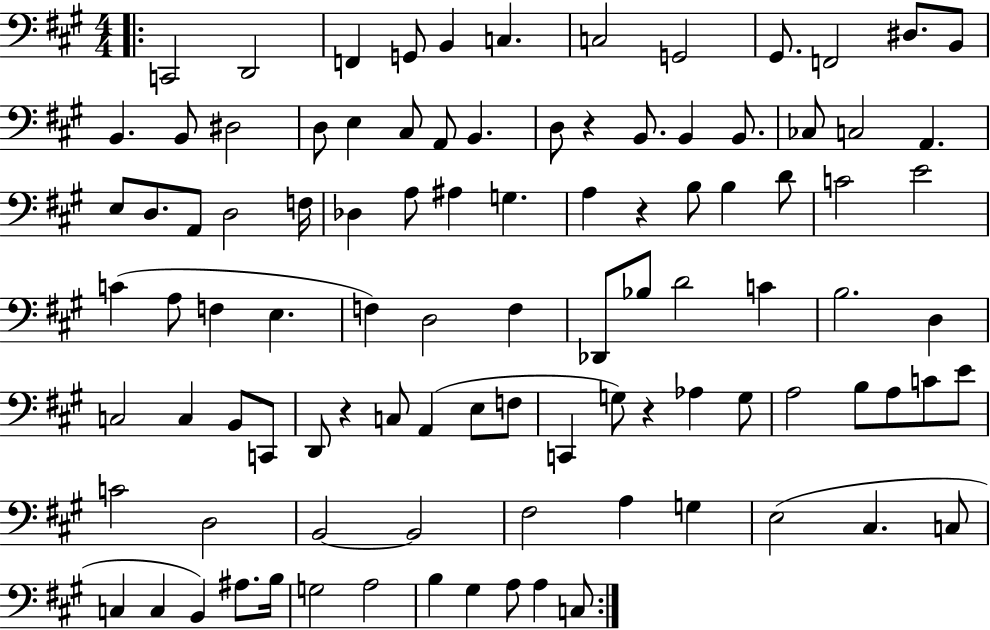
{
  \clef bass
  \numericTimeSignature
  \time 4/4
  \key a \major
  \repeat volta 2 { \bar ".|:" c,2 d,2 | f,4 g,8 b,4 c4. | c2 g,2 | gis,8. f,2 dis8. b,8 | \break b,4. b,8 dis2 | d8 e4 cis8 a,8 b,4. | d8 r4 b,8. b,4 b,8. | ces8 c2 a,4. | \break e8 d8. a,8 d2 f16 | des4 a8 ais4 g4. | a4 r4 b8 b4 d'8 | c'2 e'2 | \break c'4( a8 f4 e4. | f4) d2 f4 | des,8 bes8 d'2 c'4 | b2. d4 | \break c2 c4 b,8 c,8 | d,8 r4 c8 a,4( e8 f8 | c,4 g8) r4 aes4 g8 | a2 b8 a8 c'8 e'8 | \break c'2 d2 | b,2~ b,2 | fis2 a4 g4 | e2( cis4. c8 | \break c4 c4 b,4) ais8. b16 | g2 a2 | b4 gis4 a8 a4 c8 | }
}